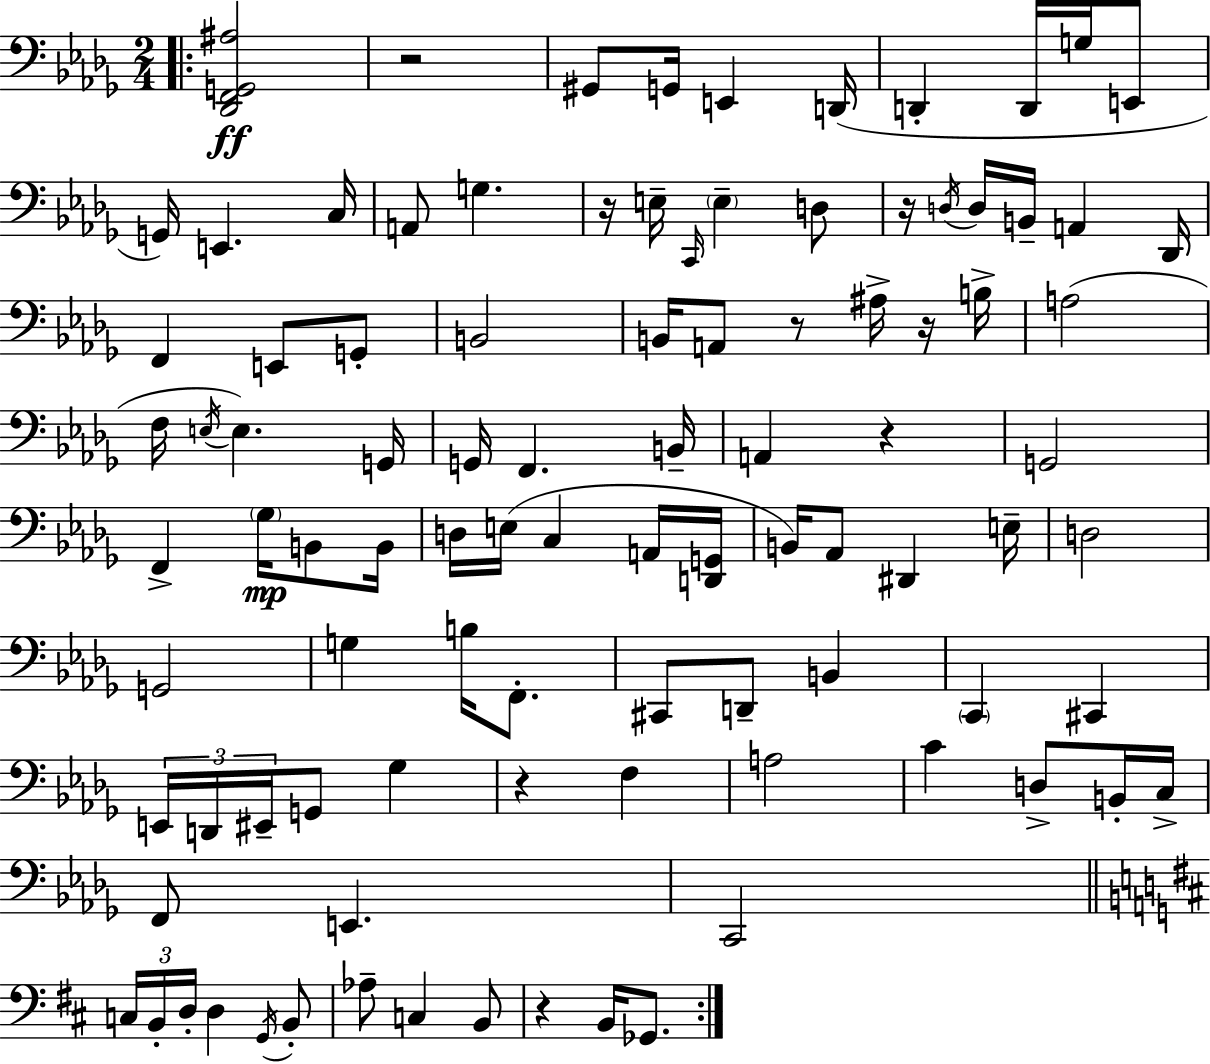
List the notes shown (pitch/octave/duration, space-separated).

[Db2,F2,G2,A#3]/h R/h G#2/e G2/s E2/q D2/s D2/q D2/s G3/s E2/e G2/s E2/q. C3/s A2/e G3/q. R/s E3/s {C2/s} E3/q D3/e R/s {D3/s} D3/s B2/s A2/q Db2/s F2/q E2/e G2/e B2/h B2/s A2/e R/e A#3/s R/s B3/s A3/h F3/s {E3/s} E3/q. G2/s G2/s F2/q. B2/s A2/q R/q G2/h F2/q Gb3/s B2/e B2/s D3/s E3/s C3/q A2/s [D2,G2]/s B2/s Ab2/e D#2/q E3/s D3/h G2/h G3/q B3/s F2/e. C#2/e D2/e B2/q C2/q C#2/q 3(E2/s D2/s E#2/s) G2/e Gb3/q R/q F3/q A3/h C4/q D3/e B2/s C3/s F2/e E2/q. C2/h 3(C3/s B2/s D3/s) D3/q {G2/s} B2/e Ab3/e C3/q B2/e R/q B2/s Gb2/e.